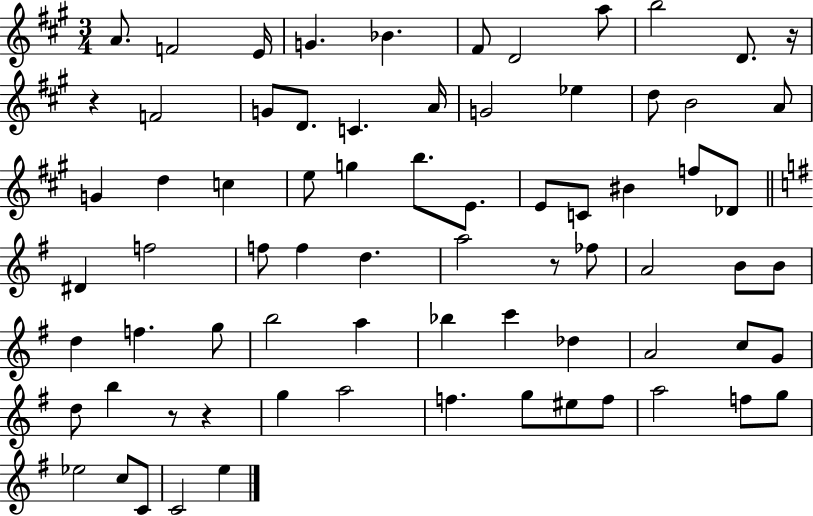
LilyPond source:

{
  \clef treble
  \numericTimeSignature
  \time 3/4
  \key a \major
  a'8. f'2 e'16 | g'4. bes'4. | fis'8 d'2 a''8 | b''2 d'8. r16 | \break r4 f'2 | g'8 d'8. c'4. a'16 | g'2 ees''4 | d''8 b'2 a'8 | \break g'4 d''4 c''4 | e''8 g''4 b''8. e'8. | e'8 c'8 bis'4 f''8 des'8 | \bar "||" \break \key g \major dis'4 f''2 | f''8 f''4 d''4. | a''2 r8 fes''8 | a'2 b'8 b'8 | \break d''4 f''4. g''8 | b''2 a''4 | bes''4 c'''4 des''4 | a'2 c''8 g'8 | \break d''8 b''4 r8 r4 | g''4 a''2 | f''4. g''8 eis''8 f''8 | a''2 f''8 g''8 | \break ees''2 c''8 c'8 | c'2 e''4 | \bar "|."
}